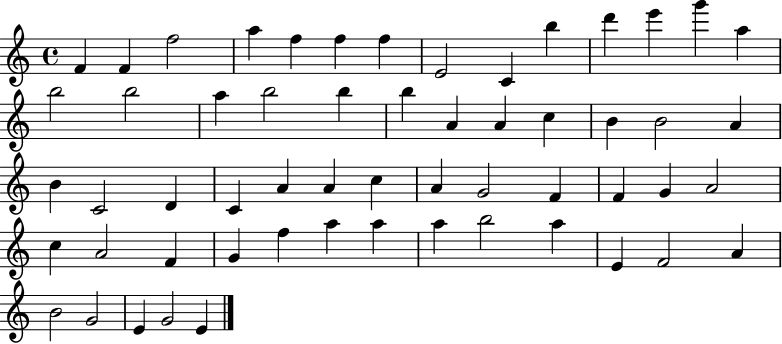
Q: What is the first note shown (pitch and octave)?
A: F4